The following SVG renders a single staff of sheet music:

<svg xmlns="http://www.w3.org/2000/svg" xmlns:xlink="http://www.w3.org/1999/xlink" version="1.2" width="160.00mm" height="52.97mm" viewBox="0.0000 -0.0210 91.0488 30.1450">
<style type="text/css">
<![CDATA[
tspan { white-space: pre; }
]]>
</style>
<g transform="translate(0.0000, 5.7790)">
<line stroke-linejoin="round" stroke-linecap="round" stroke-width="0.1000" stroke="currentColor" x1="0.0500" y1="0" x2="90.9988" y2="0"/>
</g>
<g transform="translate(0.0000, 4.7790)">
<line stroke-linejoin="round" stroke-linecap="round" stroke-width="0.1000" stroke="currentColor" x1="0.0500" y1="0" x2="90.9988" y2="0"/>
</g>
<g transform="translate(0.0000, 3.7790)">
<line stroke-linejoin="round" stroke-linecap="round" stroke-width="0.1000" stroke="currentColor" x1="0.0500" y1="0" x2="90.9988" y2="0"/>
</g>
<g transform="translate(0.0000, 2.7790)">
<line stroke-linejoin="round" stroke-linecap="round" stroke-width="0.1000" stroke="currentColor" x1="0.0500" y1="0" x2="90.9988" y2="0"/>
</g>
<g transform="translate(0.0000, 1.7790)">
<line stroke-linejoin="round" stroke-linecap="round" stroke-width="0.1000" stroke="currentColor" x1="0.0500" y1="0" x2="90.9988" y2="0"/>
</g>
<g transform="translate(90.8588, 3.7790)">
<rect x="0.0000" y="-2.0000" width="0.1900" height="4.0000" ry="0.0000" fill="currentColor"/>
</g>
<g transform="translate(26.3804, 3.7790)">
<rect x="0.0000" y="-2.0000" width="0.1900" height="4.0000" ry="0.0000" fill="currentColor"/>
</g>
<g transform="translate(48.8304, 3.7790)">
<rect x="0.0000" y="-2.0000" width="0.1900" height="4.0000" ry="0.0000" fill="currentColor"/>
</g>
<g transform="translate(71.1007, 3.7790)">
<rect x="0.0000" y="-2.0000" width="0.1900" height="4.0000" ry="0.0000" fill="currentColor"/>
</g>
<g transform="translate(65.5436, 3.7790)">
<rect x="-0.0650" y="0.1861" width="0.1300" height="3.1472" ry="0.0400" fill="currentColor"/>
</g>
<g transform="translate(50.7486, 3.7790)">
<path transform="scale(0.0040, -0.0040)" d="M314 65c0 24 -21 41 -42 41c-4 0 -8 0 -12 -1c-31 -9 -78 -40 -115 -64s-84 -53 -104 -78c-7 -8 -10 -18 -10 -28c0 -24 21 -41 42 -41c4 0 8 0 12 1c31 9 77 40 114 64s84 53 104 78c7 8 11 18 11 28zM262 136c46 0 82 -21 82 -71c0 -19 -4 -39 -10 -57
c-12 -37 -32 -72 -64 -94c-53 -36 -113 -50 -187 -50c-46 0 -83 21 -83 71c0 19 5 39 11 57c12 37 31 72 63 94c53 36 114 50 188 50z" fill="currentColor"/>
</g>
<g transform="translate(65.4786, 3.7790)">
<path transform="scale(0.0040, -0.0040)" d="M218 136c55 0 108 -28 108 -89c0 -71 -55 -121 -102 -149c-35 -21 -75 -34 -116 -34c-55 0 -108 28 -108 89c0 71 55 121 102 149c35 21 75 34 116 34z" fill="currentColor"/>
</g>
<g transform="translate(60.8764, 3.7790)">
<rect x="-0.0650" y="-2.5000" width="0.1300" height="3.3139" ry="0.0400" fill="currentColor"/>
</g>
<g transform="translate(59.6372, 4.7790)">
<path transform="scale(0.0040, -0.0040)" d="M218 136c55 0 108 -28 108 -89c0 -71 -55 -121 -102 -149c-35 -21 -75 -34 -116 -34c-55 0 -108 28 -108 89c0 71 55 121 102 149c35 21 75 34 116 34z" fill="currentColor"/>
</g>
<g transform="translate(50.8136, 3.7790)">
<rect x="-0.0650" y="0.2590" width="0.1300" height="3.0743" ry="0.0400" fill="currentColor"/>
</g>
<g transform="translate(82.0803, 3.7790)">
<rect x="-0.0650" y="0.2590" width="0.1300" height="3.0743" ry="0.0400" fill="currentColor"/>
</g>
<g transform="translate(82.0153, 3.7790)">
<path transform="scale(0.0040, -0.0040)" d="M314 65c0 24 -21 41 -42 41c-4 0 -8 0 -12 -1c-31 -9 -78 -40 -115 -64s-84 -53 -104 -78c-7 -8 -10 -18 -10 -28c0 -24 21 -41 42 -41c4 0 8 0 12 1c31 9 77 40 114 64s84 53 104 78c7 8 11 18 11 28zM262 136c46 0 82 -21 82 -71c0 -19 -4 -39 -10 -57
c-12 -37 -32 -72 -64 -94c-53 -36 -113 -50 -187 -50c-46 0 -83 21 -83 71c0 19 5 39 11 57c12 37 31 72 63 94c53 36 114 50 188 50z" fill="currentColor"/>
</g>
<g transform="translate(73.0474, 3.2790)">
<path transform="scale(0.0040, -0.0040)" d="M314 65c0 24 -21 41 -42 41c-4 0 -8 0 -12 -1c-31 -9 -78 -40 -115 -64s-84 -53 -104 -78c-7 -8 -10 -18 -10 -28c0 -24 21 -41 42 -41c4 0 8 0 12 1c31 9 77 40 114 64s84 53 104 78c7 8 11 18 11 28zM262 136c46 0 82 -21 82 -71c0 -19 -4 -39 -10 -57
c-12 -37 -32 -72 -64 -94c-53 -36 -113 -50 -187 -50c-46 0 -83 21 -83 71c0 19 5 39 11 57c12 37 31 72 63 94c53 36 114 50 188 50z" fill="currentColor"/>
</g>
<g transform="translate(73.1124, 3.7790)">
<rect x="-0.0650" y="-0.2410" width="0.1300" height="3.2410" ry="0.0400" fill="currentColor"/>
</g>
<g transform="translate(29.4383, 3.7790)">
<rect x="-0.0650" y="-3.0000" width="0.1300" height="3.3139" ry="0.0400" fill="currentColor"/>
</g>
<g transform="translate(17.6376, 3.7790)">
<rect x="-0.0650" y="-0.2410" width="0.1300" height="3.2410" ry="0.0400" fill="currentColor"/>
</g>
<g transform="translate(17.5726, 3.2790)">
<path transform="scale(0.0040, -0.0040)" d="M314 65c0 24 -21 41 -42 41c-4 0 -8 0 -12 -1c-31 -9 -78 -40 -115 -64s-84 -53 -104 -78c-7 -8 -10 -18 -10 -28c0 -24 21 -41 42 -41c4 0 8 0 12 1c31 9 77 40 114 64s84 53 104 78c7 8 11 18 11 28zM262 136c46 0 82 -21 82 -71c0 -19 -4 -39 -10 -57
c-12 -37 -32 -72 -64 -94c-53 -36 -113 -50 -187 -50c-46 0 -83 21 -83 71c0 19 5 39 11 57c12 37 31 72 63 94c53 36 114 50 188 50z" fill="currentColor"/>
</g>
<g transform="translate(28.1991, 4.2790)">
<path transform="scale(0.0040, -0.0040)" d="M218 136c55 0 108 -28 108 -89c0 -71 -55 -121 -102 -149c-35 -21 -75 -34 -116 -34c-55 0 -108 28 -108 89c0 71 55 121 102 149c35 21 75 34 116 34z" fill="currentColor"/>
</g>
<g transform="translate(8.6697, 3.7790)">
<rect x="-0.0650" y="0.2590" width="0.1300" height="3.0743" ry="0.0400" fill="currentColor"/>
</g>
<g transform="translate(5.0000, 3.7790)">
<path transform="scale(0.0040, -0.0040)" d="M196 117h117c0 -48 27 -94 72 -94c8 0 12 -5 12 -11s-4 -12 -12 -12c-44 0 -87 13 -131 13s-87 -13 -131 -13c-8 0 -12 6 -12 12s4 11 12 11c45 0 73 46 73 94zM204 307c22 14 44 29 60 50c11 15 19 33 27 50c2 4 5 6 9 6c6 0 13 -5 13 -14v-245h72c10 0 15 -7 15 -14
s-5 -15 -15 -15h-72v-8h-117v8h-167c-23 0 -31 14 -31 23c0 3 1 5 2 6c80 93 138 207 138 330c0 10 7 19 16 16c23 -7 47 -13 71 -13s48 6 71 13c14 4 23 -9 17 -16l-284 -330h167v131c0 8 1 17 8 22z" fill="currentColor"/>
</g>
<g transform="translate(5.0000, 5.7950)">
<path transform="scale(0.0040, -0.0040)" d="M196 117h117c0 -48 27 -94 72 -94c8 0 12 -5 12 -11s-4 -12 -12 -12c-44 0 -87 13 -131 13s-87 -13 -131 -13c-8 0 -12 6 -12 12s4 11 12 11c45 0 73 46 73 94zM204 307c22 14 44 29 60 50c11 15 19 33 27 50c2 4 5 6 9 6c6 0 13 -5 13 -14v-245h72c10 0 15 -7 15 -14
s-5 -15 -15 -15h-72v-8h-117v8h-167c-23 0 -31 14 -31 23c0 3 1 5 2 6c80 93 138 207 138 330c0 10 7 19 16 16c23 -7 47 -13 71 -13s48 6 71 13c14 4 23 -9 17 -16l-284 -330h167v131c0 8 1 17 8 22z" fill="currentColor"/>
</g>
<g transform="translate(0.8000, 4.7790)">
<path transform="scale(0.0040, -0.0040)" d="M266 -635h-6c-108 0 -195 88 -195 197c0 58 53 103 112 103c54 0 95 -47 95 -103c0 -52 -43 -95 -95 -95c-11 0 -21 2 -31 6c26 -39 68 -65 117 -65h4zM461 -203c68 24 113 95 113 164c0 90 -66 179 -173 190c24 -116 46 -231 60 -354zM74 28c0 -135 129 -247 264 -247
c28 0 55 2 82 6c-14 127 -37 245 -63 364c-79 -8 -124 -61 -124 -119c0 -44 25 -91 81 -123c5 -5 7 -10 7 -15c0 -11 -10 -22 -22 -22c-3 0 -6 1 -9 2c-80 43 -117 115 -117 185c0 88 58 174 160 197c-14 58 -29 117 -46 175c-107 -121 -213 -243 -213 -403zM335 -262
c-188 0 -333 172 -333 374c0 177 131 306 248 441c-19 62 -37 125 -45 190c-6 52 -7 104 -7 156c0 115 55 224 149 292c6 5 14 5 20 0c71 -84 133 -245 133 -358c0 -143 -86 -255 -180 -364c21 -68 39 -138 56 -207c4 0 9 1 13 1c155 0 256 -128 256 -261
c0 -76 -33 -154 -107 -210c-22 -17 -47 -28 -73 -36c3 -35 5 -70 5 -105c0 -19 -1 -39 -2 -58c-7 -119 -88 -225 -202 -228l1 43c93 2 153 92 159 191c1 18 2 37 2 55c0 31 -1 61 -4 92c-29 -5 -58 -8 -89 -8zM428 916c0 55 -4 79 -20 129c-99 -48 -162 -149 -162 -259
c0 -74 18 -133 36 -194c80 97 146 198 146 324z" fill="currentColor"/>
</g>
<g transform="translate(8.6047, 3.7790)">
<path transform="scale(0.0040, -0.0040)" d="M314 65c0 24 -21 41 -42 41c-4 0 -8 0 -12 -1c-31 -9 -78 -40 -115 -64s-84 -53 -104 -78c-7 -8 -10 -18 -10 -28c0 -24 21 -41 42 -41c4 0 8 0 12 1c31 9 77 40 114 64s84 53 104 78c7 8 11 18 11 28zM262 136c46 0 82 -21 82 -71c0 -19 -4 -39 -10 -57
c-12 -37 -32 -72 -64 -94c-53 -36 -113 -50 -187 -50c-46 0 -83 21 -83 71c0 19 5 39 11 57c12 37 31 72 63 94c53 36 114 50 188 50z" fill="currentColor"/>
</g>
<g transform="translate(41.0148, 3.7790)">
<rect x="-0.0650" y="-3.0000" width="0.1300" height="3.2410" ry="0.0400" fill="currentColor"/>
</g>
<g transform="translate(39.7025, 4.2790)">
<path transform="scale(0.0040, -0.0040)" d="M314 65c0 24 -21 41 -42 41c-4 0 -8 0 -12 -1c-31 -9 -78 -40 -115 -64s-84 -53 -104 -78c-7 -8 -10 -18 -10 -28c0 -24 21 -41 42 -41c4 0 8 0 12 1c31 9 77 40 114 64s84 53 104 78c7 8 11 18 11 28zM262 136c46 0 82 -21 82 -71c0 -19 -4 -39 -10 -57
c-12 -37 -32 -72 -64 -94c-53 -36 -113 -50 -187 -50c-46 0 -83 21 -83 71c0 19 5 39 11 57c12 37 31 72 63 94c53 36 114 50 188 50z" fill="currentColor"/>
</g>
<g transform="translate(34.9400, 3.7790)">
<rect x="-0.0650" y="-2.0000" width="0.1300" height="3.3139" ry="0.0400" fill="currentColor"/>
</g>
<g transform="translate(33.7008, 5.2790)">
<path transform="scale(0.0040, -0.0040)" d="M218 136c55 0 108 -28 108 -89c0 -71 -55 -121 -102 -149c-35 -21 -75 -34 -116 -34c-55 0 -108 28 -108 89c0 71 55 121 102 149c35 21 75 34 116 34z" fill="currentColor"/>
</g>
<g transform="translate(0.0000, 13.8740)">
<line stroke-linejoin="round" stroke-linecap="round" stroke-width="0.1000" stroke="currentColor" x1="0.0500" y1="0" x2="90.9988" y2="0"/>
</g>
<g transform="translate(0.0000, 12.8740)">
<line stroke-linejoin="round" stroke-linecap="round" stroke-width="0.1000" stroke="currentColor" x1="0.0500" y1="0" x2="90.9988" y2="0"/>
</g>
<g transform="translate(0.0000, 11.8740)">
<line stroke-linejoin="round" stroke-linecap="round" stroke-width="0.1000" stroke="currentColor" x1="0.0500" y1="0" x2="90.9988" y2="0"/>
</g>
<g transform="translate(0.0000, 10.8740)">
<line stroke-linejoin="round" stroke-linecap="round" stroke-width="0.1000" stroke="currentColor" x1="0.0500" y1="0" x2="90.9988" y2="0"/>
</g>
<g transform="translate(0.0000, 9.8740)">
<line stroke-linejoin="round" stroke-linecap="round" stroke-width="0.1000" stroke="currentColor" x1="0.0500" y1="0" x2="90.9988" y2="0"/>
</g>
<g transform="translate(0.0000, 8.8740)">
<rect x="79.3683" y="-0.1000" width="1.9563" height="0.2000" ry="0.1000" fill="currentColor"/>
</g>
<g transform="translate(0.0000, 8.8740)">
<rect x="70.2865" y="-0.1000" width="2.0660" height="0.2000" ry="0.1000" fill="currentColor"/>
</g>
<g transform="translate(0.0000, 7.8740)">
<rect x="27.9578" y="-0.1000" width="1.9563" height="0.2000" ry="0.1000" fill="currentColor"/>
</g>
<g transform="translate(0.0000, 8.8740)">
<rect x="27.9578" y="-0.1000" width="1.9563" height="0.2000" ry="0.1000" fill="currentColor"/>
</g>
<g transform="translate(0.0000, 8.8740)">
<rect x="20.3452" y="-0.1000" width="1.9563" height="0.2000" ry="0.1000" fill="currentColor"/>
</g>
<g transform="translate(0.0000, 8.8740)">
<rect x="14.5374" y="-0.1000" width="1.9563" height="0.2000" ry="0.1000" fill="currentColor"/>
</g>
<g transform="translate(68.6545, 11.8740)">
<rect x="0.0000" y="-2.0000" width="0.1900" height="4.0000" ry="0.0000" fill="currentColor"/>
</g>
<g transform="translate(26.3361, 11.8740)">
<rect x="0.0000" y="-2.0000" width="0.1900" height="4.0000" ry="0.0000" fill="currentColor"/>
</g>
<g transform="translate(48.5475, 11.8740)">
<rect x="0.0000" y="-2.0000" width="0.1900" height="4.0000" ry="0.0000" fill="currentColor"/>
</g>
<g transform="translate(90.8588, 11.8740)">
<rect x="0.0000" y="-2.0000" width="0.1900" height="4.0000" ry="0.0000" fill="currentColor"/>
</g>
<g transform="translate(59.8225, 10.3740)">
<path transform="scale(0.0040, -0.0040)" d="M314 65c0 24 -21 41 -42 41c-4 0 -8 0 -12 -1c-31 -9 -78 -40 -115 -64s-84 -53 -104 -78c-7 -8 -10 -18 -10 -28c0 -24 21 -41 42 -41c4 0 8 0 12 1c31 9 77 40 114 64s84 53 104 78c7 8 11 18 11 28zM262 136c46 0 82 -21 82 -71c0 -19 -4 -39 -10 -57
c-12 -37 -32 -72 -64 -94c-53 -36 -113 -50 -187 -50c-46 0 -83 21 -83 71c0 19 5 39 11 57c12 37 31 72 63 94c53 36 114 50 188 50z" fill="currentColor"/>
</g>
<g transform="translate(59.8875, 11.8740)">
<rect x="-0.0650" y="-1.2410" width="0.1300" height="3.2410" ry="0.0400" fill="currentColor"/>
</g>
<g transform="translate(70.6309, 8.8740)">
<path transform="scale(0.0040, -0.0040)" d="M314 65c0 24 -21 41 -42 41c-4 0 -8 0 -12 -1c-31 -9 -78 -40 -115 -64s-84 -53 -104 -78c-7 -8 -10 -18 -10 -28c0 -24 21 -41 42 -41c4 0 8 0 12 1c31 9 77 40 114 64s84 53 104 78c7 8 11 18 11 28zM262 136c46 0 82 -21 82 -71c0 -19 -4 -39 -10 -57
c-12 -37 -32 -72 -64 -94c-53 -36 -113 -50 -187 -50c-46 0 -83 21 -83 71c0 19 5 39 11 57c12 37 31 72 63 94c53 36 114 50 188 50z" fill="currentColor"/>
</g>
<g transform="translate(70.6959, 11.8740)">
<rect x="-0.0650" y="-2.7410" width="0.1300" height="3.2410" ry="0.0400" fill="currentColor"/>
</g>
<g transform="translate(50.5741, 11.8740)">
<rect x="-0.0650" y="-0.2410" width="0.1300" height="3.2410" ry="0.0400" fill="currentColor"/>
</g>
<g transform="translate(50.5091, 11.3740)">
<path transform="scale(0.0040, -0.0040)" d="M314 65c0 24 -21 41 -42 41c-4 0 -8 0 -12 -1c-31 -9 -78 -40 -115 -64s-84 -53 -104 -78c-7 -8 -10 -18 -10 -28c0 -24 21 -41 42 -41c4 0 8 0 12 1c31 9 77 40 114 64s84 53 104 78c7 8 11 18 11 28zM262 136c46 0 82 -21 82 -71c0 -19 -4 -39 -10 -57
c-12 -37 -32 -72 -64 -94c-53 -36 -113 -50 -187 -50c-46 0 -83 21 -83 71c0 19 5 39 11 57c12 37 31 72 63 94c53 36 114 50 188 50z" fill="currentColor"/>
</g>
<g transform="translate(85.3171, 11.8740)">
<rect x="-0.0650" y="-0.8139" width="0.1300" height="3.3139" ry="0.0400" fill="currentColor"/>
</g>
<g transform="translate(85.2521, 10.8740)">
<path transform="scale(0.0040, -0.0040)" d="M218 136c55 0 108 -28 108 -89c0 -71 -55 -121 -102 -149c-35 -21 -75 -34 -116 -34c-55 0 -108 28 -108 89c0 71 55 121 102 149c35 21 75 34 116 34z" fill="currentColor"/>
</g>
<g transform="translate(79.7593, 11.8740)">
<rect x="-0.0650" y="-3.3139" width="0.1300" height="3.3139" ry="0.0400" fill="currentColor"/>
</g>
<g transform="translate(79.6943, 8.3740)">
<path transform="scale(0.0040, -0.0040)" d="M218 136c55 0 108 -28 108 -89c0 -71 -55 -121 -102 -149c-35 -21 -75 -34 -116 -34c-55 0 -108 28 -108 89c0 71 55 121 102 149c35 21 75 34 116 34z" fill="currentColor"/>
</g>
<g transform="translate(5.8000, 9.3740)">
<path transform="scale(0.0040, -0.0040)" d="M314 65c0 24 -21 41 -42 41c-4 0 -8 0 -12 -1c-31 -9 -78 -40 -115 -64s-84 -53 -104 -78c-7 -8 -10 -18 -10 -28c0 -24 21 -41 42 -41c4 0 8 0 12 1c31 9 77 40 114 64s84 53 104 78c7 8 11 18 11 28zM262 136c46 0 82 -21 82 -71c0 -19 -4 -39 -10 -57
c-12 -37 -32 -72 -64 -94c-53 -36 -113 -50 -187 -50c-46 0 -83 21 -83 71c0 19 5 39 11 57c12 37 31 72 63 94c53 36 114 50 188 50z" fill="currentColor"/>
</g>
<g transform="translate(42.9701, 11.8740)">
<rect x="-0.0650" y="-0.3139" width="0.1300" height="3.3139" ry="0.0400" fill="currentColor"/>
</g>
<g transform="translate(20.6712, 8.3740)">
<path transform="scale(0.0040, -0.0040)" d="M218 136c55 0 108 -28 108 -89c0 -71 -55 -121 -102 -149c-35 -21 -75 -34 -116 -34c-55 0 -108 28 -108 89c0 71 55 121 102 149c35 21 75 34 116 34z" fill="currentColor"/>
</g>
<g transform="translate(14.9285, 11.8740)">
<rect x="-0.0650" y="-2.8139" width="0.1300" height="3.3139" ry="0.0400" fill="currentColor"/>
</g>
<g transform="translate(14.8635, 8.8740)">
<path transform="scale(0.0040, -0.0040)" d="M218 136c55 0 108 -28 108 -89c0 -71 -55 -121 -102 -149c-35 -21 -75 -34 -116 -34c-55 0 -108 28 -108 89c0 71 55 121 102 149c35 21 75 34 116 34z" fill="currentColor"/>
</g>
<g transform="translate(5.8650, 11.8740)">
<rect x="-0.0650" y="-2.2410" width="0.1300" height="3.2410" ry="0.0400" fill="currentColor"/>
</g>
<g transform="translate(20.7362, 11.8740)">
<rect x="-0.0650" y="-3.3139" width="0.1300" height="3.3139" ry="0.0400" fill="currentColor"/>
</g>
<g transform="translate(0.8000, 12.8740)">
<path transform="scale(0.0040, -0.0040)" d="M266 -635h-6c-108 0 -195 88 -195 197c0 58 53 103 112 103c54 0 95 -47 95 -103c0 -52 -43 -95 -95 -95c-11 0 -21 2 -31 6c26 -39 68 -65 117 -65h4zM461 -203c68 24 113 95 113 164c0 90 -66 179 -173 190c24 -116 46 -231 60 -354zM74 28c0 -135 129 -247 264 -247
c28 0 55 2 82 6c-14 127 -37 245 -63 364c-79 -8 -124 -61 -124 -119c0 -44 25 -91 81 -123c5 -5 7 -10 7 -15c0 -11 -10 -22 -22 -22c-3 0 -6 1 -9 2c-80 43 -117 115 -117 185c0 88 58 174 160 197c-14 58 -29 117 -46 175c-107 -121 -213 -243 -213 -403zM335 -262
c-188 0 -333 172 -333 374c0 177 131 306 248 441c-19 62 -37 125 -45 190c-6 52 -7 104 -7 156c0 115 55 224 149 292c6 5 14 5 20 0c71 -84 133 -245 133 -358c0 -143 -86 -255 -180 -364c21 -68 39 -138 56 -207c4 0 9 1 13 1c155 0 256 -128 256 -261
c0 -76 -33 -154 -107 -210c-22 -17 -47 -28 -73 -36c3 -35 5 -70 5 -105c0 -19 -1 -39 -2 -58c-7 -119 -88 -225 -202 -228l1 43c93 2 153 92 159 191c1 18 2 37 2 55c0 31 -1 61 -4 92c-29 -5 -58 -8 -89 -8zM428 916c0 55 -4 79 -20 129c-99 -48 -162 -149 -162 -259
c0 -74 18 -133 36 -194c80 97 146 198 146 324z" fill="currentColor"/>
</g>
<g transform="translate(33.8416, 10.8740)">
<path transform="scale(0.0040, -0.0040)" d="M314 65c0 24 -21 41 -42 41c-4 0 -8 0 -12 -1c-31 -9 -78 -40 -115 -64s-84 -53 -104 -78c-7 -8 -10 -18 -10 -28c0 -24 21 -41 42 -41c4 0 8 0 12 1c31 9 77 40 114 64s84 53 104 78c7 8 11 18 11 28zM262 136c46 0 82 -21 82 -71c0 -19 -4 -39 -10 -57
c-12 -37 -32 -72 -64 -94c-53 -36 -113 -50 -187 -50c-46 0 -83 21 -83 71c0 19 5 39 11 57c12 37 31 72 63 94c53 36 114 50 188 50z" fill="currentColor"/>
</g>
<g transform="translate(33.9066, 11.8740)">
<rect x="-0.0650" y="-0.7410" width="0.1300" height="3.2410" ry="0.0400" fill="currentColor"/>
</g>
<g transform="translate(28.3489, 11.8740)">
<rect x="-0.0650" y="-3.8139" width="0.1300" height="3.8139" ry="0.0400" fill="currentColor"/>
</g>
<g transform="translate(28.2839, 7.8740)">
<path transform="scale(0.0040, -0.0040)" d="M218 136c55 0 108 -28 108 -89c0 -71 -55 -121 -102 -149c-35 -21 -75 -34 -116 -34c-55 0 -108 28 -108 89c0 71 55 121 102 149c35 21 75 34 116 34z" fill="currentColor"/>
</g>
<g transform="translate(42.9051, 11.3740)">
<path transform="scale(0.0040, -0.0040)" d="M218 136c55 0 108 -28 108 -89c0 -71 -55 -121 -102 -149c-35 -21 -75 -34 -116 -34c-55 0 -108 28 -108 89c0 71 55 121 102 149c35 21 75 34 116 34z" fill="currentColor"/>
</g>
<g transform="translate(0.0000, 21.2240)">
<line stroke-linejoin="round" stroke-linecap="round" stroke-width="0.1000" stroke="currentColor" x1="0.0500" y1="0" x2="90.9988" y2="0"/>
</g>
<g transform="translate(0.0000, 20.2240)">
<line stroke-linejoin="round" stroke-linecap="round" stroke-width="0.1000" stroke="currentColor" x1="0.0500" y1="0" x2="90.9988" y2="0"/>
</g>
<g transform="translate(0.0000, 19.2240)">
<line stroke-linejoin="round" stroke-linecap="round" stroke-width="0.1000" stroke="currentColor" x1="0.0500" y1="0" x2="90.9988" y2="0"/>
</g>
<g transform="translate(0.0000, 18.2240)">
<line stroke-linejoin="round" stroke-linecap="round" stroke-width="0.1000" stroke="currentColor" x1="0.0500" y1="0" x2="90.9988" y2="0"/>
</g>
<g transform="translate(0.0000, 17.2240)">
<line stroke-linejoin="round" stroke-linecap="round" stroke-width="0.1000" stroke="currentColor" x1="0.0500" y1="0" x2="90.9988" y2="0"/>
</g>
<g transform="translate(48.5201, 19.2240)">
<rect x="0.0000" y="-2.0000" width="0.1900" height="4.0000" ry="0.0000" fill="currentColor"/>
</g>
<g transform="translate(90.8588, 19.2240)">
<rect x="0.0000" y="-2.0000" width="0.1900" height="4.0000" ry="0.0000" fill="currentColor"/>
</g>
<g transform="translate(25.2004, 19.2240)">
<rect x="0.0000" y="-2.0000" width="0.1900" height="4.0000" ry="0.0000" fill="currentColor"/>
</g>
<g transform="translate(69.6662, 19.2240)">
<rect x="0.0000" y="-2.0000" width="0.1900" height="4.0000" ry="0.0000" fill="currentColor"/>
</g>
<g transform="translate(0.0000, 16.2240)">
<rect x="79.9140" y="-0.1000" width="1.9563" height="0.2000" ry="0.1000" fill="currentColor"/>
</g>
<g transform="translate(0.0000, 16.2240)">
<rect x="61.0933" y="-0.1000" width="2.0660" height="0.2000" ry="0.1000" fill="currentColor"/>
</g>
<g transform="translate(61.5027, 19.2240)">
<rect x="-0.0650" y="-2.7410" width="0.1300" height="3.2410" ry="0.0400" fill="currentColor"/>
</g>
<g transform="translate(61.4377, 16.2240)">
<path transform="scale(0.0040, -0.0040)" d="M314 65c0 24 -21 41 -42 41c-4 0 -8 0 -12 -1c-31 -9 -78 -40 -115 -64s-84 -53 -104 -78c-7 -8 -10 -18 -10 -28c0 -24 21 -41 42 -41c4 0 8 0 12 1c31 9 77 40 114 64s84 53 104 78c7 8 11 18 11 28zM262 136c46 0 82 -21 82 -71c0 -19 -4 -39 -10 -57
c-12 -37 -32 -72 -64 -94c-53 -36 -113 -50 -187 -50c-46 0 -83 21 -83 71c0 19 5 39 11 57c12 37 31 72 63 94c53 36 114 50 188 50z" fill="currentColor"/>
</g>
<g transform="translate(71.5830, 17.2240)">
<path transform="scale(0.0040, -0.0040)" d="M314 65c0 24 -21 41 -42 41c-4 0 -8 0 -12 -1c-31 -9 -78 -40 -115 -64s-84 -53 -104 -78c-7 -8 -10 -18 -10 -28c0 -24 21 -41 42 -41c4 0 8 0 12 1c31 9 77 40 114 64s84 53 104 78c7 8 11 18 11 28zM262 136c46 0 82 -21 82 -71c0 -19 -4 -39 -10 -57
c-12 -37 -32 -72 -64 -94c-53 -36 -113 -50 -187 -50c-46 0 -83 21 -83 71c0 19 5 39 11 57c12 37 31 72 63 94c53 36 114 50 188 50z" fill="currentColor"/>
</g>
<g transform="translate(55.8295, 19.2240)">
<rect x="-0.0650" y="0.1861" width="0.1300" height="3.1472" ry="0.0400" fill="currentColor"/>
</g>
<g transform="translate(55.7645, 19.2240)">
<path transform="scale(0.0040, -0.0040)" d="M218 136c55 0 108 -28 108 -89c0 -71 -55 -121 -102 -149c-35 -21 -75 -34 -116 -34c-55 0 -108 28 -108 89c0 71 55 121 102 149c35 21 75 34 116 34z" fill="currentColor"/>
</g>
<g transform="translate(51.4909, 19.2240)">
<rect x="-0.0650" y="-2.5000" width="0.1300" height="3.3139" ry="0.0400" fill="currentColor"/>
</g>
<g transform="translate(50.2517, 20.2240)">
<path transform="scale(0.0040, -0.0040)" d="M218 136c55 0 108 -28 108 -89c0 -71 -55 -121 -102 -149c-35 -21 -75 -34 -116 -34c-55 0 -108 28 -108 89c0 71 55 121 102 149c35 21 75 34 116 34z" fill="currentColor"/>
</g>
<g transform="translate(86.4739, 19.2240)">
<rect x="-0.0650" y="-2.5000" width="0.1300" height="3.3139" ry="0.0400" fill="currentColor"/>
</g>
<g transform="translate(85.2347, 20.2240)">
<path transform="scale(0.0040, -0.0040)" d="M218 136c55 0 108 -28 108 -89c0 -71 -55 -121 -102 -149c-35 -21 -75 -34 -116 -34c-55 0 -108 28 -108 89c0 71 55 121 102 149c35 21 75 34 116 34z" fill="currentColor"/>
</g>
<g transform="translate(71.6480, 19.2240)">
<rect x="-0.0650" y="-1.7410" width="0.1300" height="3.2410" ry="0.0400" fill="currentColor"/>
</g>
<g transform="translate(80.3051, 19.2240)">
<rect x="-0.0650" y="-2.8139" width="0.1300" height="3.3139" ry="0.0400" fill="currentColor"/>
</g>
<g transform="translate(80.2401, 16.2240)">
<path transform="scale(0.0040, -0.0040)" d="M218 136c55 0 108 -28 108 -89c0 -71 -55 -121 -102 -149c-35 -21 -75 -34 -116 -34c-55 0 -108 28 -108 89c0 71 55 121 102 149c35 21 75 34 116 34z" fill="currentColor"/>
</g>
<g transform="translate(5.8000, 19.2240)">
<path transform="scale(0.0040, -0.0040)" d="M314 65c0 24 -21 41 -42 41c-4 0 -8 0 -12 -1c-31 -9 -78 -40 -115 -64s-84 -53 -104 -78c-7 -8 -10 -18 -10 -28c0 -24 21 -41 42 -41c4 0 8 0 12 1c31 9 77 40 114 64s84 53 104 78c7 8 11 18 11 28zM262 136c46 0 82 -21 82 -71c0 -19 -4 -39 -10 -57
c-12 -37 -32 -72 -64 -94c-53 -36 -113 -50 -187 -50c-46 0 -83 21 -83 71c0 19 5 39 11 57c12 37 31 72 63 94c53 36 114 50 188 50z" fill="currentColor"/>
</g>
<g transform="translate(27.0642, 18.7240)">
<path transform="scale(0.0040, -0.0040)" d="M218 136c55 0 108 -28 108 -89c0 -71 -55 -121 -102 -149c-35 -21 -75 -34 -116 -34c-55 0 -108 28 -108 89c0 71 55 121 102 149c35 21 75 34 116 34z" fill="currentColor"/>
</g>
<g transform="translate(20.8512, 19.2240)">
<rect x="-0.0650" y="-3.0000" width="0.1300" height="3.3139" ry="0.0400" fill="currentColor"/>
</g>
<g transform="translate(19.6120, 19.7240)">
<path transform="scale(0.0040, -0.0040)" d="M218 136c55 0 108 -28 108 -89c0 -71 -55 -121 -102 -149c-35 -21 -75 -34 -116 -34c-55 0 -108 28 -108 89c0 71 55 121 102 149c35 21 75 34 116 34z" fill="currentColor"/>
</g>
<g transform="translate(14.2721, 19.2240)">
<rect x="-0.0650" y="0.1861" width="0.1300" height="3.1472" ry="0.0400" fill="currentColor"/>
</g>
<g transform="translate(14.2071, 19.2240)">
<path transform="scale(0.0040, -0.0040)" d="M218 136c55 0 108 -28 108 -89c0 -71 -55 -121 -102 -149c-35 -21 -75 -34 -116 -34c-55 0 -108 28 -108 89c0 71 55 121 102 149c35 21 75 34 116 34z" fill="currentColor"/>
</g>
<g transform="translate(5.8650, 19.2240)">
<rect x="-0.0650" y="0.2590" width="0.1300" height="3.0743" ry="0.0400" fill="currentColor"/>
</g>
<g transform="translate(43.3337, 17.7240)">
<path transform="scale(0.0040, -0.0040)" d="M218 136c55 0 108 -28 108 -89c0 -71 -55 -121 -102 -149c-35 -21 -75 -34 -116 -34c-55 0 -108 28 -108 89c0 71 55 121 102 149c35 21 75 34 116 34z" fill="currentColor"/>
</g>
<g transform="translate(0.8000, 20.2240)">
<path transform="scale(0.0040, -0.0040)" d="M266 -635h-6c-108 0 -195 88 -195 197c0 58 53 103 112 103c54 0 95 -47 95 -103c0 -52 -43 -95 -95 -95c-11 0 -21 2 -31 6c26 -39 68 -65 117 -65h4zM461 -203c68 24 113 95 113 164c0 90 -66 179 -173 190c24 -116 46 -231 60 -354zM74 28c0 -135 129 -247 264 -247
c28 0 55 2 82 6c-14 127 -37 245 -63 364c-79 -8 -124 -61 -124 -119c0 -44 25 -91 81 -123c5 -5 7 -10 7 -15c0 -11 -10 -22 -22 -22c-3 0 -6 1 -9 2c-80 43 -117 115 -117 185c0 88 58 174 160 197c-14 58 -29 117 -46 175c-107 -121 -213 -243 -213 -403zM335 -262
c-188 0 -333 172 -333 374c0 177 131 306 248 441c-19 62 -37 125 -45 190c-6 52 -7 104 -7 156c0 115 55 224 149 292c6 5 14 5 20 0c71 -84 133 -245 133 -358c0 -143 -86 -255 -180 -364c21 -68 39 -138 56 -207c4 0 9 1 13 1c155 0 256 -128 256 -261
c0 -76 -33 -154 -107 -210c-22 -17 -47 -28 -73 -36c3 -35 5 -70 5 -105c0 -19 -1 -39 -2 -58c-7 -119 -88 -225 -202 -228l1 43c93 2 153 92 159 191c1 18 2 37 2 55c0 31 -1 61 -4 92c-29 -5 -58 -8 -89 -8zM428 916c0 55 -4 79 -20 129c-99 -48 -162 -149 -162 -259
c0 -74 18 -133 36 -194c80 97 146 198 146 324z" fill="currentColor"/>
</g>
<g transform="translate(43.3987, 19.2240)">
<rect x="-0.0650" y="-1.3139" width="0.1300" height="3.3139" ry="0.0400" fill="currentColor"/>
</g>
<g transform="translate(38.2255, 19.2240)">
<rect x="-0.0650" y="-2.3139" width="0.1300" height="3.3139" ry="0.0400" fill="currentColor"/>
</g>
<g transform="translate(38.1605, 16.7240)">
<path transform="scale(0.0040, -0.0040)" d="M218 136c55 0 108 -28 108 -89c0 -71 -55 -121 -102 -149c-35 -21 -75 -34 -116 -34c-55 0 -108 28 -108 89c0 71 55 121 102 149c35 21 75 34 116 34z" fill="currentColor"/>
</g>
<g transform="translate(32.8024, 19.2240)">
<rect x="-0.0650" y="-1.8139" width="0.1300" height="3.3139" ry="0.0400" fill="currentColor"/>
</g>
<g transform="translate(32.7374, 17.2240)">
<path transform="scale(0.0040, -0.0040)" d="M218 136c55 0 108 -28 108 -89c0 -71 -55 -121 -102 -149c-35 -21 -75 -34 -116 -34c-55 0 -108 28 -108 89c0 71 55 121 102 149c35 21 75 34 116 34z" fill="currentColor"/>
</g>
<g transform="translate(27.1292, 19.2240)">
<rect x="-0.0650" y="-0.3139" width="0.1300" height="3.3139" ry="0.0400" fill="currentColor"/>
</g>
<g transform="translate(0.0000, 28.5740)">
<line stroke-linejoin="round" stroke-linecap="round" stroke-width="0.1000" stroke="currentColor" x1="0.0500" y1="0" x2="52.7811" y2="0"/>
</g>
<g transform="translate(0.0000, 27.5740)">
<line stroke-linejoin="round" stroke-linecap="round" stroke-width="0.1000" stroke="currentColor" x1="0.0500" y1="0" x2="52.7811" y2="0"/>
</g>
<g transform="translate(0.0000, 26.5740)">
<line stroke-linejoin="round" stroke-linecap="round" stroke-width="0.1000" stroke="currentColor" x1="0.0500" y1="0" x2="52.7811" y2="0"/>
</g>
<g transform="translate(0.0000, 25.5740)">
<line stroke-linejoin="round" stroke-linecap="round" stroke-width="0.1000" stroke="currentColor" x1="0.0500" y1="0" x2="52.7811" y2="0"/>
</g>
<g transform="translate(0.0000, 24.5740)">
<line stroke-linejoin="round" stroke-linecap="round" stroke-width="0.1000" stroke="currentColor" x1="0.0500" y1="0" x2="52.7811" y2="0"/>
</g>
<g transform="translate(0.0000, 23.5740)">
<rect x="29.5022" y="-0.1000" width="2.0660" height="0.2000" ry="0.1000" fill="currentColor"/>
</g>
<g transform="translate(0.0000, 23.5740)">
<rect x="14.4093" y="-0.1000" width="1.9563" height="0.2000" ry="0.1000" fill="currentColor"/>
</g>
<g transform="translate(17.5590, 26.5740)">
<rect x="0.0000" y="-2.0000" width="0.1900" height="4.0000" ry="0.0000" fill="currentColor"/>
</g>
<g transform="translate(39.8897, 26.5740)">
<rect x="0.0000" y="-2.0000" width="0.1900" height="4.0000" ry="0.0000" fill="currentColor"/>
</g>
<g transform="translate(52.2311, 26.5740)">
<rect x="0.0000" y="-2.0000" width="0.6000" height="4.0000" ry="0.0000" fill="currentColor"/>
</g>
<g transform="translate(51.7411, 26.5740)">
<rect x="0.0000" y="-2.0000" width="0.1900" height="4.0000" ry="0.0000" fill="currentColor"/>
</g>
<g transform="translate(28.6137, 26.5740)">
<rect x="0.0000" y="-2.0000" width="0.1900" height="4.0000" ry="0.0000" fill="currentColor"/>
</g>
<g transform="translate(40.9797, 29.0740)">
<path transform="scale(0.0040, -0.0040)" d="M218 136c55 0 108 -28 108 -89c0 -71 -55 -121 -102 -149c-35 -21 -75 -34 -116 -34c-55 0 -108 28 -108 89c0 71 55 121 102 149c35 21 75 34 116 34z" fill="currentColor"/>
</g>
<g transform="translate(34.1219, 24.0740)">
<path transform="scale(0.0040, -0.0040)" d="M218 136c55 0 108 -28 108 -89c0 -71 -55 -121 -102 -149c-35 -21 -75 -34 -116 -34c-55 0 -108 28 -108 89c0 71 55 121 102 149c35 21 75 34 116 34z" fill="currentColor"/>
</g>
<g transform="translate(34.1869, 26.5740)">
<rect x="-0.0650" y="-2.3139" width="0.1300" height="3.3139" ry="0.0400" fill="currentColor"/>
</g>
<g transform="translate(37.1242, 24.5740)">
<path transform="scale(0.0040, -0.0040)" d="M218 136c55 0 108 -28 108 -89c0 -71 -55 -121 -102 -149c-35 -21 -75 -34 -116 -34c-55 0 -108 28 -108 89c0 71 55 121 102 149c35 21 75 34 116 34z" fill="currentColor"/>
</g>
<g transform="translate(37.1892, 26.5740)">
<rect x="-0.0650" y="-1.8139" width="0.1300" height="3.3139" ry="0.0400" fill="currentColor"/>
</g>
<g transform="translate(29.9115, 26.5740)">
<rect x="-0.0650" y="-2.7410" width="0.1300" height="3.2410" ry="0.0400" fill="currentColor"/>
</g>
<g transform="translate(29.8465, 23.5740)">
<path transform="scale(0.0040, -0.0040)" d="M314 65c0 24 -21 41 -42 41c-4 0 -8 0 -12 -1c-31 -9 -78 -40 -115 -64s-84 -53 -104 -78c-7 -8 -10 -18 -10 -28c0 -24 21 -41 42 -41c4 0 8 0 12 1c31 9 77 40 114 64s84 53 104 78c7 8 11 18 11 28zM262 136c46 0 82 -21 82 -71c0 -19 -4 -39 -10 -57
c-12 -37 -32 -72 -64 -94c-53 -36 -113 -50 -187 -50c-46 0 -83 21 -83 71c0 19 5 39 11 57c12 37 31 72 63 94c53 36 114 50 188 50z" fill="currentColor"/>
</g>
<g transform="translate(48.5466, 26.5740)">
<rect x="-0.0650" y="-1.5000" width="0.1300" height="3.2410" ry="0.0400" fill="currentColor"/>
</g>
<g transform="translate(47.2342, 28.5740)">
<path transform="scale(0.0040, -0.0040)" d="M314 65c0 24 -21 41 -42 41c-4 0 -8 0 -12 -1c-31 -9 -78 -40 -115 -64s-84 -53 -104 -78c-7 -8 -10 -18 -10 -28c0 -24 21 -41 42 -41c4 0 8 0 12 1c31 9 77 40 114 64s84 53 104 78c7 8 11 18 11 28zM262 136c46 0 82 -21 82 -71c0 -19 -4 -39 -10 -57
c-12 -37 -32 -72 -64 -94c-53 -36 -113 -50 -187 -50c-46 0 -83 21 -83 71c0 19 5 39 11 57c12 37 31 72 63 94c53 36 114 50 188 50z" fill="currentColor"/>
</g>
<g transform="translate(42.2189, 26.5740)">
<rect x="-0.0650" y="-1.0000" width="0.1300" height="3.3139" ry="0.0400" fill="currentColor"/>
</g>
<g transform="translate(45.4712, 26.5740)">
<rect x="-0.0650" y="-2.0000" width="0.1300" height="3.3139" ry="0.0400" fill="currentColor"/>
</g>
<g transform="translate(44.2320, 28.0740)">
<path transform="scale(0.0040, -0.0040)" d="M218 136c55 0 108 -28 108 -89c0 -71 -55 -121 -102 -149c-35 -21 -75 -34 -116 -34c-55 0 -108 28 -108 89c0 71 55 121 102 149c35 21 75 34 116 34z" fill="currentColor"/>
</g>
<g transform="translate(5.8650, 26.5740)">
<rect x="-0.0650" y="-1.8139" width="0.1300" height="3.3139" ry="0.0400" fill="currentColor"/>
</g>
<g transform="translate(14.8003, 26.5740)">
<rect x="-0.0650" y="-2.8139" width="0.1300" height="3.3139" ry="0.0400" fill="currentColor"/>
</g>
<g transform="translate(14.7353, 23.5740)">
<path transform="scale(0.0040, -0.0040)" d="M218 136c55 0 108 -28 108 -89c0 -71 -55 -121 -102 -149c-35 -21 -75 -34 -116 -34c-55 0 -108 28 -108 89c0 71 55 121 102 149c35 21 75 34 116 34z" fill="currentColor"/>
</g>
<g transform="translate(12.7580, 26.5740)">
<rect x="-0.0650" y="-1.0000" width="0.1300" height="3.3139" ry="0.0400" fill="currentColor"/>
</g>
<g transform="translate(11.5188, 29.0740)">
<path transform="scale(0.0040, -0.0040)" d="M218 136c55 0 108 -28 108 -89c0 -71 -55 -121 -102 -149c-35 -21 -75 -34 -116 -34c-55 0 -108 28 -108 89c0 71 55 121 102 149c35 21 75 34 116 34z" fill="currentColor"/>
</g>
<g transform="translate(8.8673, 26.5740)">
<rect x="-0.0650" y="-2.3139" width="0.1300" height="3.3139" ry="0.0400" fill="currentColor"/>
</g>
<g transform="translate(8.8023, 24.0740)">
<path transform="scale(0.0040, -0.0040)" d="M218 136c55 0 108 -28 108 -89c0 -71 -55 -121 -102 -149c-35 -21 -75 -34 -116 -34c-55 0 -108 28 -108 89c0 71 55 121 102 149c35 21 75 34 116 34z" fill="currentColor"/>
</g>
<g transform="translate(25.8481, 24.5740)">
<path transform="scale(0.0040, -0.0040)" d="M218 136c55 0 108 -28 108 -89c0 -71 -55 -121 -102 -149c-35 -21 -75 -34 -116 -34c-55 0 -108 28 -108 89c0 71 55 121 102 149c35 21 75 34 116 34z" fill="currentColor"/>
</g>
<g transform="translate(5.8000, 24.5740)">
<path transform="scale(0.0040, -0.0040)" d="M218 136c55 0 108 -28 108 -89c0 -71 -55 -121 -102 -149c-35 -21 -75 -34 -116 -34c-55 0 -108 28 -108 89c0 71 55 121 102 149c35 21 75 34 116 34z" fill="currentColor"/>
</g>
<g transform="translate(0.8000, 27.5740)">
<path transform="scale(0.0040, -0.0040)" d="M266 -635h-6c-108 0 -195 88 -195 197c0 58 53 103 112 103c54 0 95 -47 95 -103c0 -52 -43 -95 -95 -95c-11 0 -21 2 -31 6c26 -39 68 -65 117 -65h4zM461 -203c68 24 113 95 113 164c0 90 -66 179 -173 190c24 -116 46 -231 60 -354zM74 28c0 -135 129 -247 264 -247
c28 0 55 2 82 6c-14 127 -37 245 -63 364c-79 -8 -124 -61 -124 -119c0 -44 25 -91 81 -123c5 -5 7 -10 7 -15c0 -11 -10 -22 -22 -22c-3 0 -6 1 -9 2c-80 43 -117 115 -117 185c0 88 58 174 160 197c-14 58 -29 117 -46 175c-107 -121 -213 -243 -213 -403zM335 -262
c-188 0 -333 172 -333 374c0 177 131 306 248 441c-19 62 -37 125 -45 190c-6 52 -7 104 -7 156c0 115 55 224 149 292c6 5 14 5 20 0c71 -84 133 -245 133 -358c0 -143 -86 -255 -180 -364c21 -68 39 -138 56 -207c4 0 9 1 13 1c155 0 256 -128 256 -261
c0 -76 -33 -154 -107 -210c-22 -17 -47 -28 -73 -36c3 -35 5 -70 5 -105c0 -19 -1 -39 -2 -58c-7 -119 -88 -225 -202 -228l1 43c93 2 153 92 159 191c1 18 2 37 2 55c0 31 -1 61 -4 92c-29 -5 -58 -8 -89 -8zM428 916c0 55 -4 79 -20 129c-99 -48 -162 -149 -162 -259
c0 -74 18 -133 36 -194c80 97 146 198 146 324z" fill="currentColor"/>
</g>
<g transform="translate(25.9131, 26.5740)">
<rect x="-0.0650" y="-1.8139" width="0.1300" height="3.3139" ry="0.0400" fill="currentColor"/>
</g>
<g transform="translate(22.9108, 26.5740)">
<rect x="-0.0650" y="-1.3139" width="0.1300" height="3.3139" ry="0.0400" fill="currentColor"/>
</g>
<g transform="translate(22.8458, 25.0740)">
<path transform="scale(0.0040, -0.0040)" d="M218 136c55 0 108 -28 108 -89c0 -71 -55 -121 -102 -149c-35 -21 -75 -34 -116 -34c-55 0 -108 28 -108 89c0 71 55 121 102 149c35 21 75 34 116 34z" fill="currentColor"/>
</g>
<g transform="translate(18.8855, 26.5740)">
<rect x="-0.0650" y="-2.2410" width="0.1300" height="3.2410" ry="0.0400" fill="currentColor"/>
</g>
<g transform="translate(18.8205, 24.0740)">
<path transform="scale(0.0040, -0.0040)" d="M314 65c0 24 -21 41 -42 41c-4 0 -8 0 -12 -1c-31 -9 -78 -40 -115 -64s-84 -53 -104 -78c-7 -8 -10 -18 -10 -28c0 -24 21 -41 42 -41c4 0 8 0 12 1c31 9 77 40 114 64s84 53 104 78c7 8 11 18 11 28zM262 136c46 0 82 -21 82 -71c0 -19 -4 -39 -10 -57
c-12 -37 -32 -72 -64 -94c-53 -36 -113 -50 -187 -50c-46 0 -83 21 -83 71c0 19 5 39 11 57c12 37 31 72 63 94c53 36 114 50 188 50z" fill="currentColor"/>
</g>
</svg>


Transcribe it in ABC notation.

X:1
T:
M:4/4
L:1/8
K:C
B4 c4 | A2 F2 A4 | B4 G2 B2 | c4 B4 |
g4 a2 b2 | c'2 d4 c2 | c4 e4 | a4 b2 d2 |
B4 B2 A2 | c2 f2 g2 e2 | G2 B2 a4 | f4 a2 G2 |
f2 g2 D2 a2 | g4 e2 f2 | a4 g2 f2 | D2 F2 E4 |]